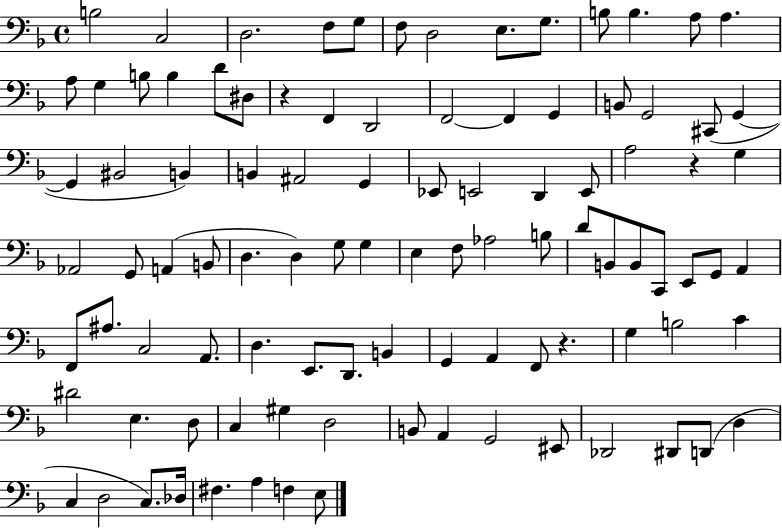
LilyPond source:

{
  \clef bass
  \time 4/4
  \defaultTimeSignature
  \key f \major
  b2 c2 | d2. f8 g8 | f8 d2 e8. g8. | b8 b4. a8 a4. | \break a8 g4 b8 b4 d'8 dis8 | r4 f,4 d,2 | f,2~ f,4 g,4 | b,8 g,2 cis,8( g,4~ | \break g,4 bis,2 b,4) | b,4 ais,2 g,4 | ees,8 e,2 d,4 e,8 | a2 r4 g4 | \break aes,2 g,8 a,4( b,8 | d4. d4) g8 g4 | e4 f8 aes2 b8 | d'8 b,8 b,8 c,8 e,8 g,8 a,4 | \break f,8 ais8. c2 a,8. | d4. e,8. d,8. b,4 | g,4 a,4 f,8 r4. | g4 b2 c'4 | \break dis'2 e4. d8 | c4 gis4 d2 | b,8 a,4 g,2 eis,8 | des,2 dis,8 d,8( d4 | \break c4 d2 c8.) des16 | fis4. a4 f4 e8 | \bar "|."
}